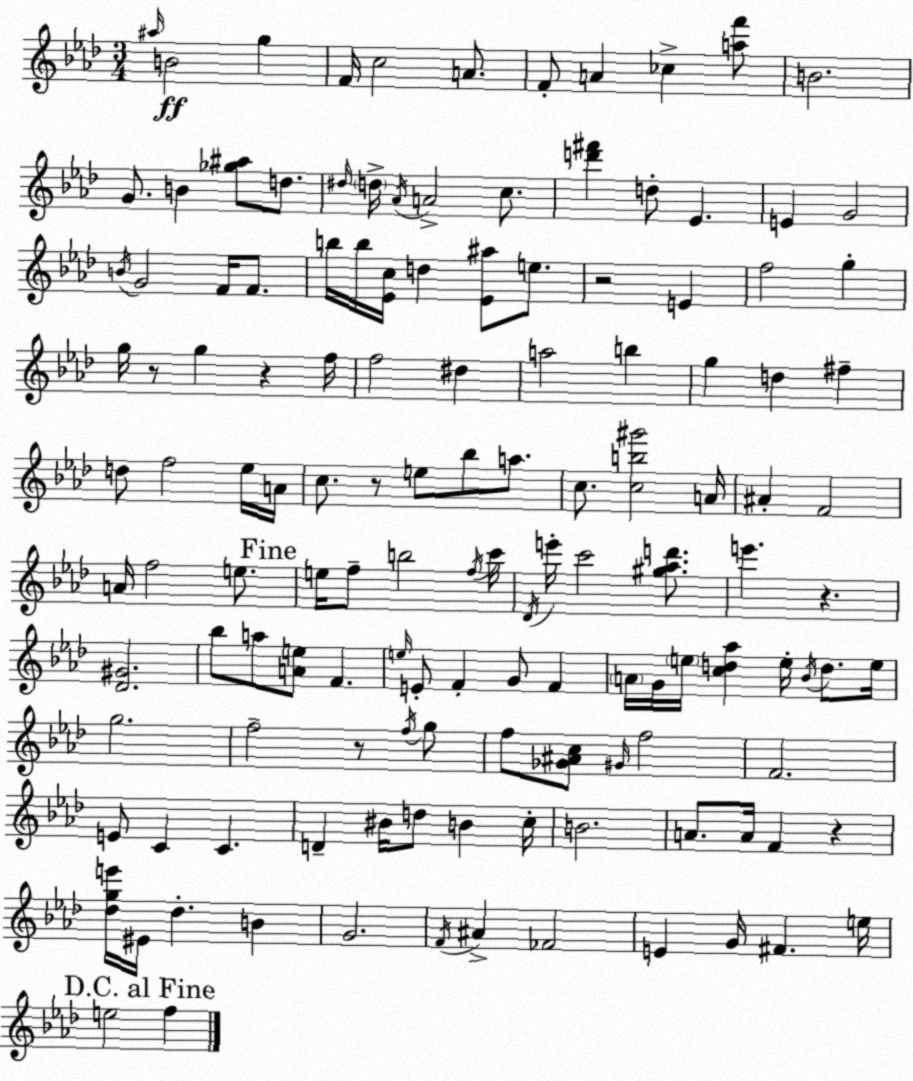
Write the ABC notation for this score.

X:1
T:
M:3/4
L:1/8
K:Ab
{^a/2} !ff!=B4 g2 | F/2 c4 =A3/2 | .F =A2 !accent!_c2 [=af'] | =B6 |
G3/2 =B2 [_g^a] =d3/2 | {^d/2} !accent!=d/2 {/A/2} !accent!=A4 c3/2 | [=d'^f']2 .=d E3 | =E2 G4 |
{/=B/2} G4 F/2 F3/2 | =b/2 =b/2 [Ec]/2 =d2 [E^a] =e3/2 | z4 =E2 | f4 .g2 |
g/2 z g2 z2 f/2 | f4 ^d2 | =a4 =b2 | g2 =d2 !tenuto!^f2 |
=d f4 e/2 =A/2 | c3/2 z =e b =a3/2 | c3/2 [c=b^g']4 =A/2 | .^A2 F4 |
=A/2 f4 =e3/2 "^Fine"| =e/2 !tenuto!f =b4 {/f/2} c'/2 | {/D/2} .=e'/2 c'4 [^ga=d']3/2 | =e'3 z3 |
[D^G]6 | b =a [=A=e] F3 | {=e/2} .=E .F2 G F2 | =A/2 G/2 =e/2 [c=d_a]2 .=e/2 {/B/2} =d3/2 =e/2 |
g6 | !tenuto!f4 z {/f/2} g | f [_G^Ac] {^G/2} f4 | F6 |
=E C2 C3 | !tenuto!=D2 ^B/2 =d =B2 .c/2 | =B6 | =A3/2 =A/2 F2 z2 |
[dg=e']/2 ^E/2 .d3 =B2 | G6 | {/F/2} !accent!^A2 _F4 | =E2 G/2 ^F3 =e/2 |
=e4 f2 "^D.C. al Fine"|]